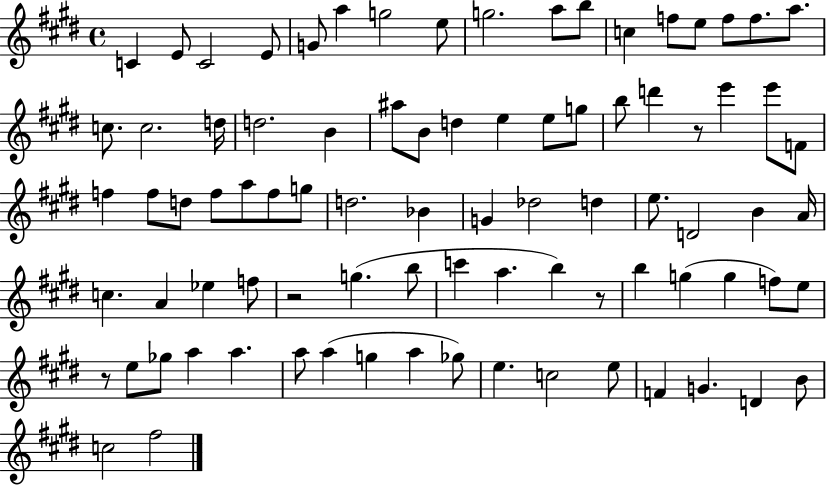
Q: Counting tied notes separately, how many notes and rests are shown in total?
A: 85